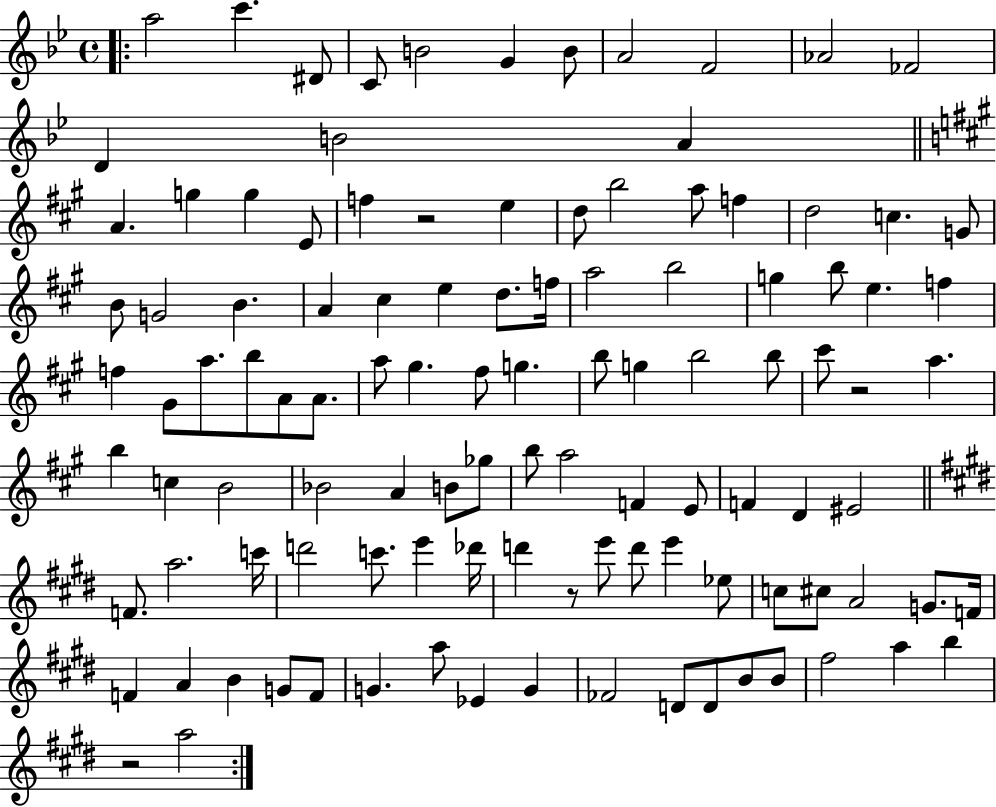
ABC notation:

X:1
T:
M:C
L:1/8
K:Bb
|: a4 c'3 ^D | C =B4 G2 =B | A4 F4 | _A4 _F4 |
D2 =B4 A2 ||
K:A
A3 =g2 =g2 E | =f2 z4 e2 | d b4 a =f2 | d4 =c3 =G |
B =G4 B3 | A2 c2 e2 d3/2 =f/2 | a4 b4 | =g2 b e3 =f2 |
=f2 G a3/2 b A A3/2 | a g3 f =g3 | b =g2 b4 b | c' z4 a3 |
b2 =c2 B4 | _B4 A2 =B _g | b a4 =F2 E | =F2 D2 ^E4 ||
K:E
=F3/2 a6 =c'/2 | =d'4 =c'3/2 e'2 _d'/2 | =d'2 z e' =d' e'2 _e | =c ^c A4 =G3/2 =F/2 |
=F2 A2 B2 =G =F | =G3 a _E2 =G2 | _F4 =D =D B B | f4 a2 b2 |
z4 a4 :|